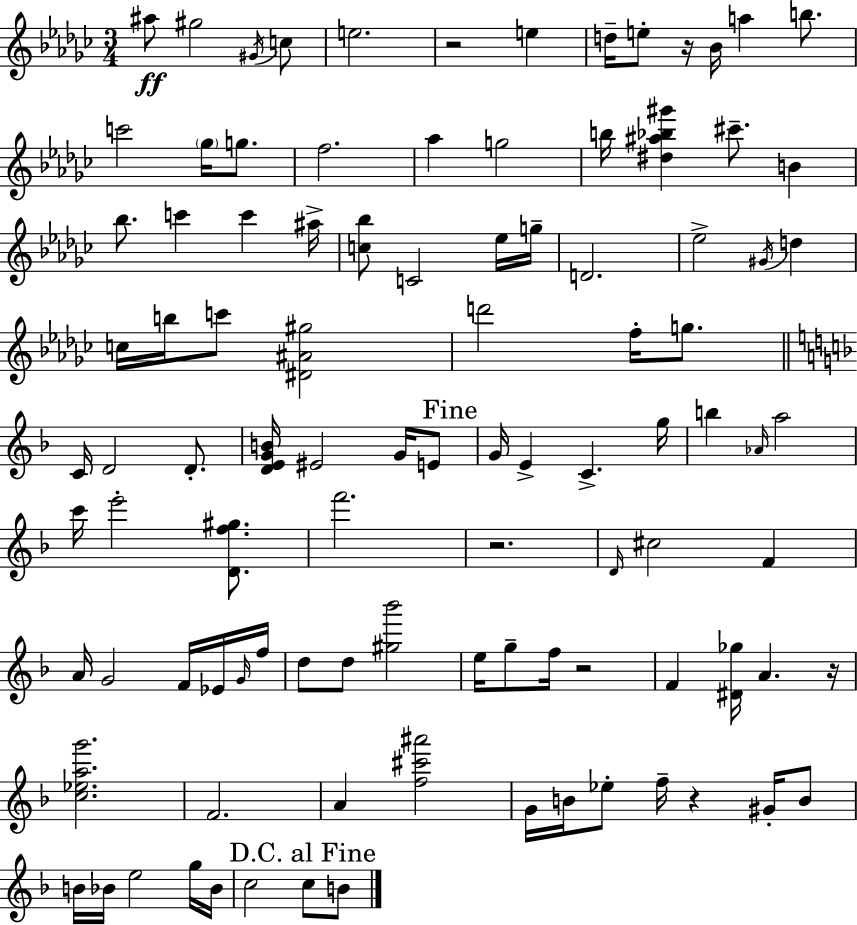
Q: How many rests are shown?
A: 6